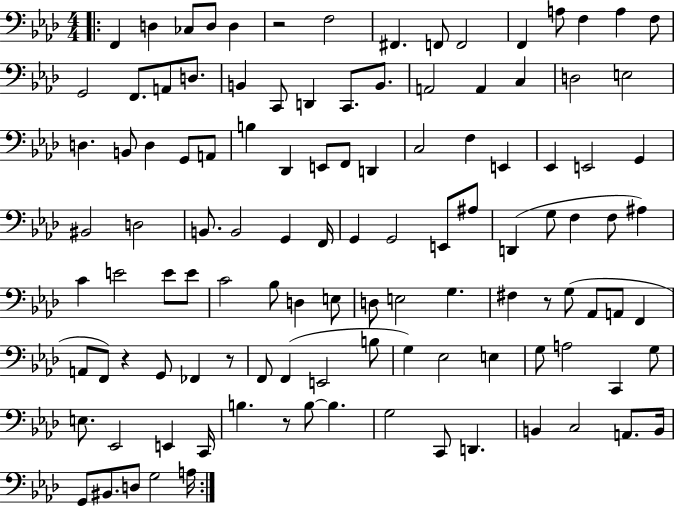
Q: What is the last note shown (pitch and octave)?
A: A3